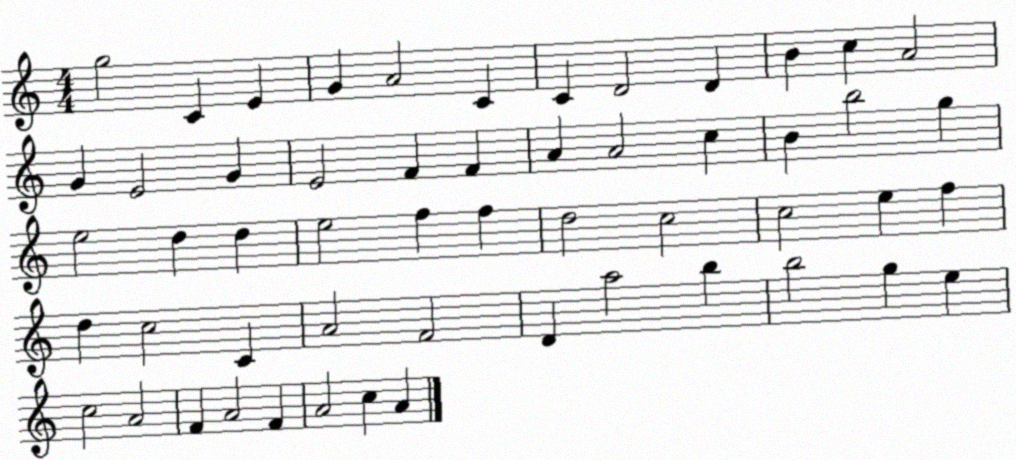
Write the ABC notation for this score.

X:1
T:
M:4/4
L:1/8
K:C
g4 C2 E2 | G2 A4 C2 | C2 D4 D2 | B2 c2 A4 |
G2 E4 G2 | E4 F2 F2 | A2 A4 c2 | B2 b4 g2 |
e4 d2 d2 | e4 f2 f2 | d4 c4 | c4 e2 f2 |
d2 c4 C2 | A4 F4 | D2 a4 b2 | b4 g2 e2 |
c4 A4 | F2 A4 F2 | A4 c2 A2 |]